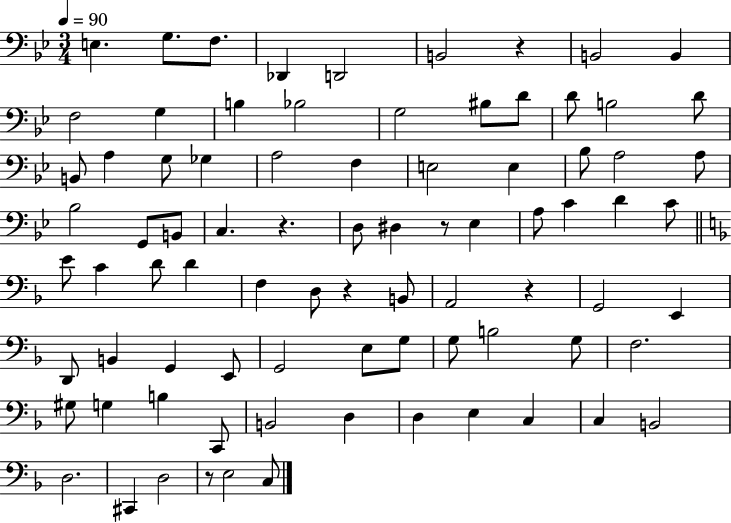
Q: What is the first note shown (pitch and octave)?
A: E3